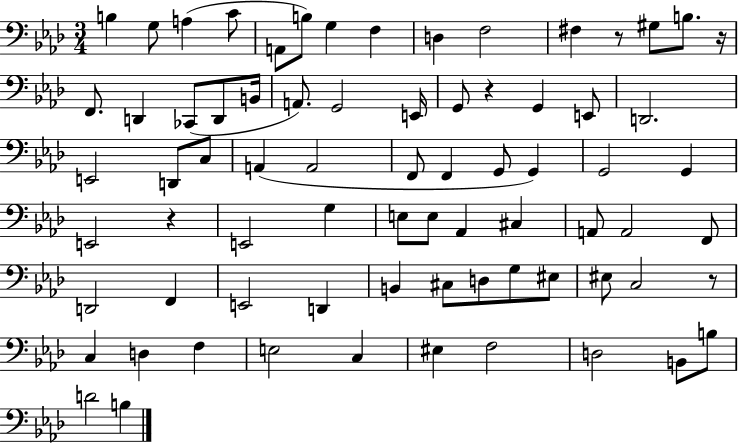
X:1
T:
M:3/4
L:1/8
K:Ab clef=bass
=B,2 G, (=A,2 C | =A,, =B,) G,2 F,2 | =D,2 F,4 | ^F,2 z ^G, =B,3/2 z/2 |
F,,3/2 =D,,2 (_C,, =D,, =B,,/2 | =A,,3/2) G,,4 =E,,/2 | G,, z2 G,,2 =E,, | =D,,6 |
=E,,4 =D,, C, | (=A,,2 =A,,4 | F,, F,,2 G,, G,,2) | G,,4 G,,2 |
=E,,4 z2 | =E,,4 G,2 | =E, =E, A,,2 ^C,2 | =A,, =A,,4 F,, |
=D,,4 F,,2 | =E,,4 =D,,2 | =B,,2 ^C, =D, G, ^E, | ^E, C,4 z |
C,2 =D,2 F,2 | =E,4 C,2 | ^E,2 F,4 | =D,4 =B,, =B, |
=D4 =B,2 |]